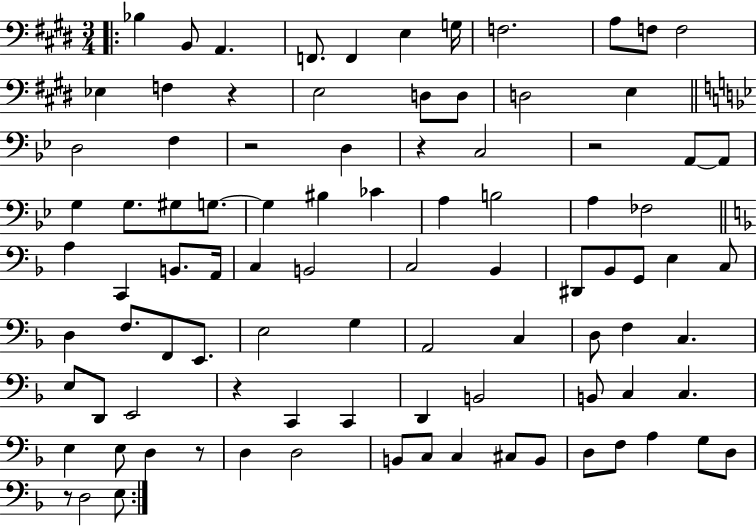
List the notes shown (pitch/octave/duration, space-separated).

Bb3/q B2/e A2/q. F2/e. F2/q E3/q G3/s F3/h. A3/e F3/e F3/h Eb3/q F3/q R/q E3/h D3/e D3/e D3/h E3/q D3/h F3/q R/h D3/q R/q C3/h R/h A2/e A2/e G3/q G3/e. G#3/e G3/e. G3/q B#3/q Cb4/q A3/q B3/h A3/q Fb3/h A3/q C2/q B2/e. A2/s C3/q B2/h C3/h Bb2/q D#2/e Bb2/e G2/e E3/q C3/e D3/q F3/e. F2/e E2/e. E3/h G3/q A2/h C3/q D3/e F3/q C3/q. E3/e D2/e E2/h R/q C2/q C2/q D2/q B2/h B2/e C3/q C3/q. E3/q E3/e D3/q R/e D3/q D3/h B2/e C3/e C3/q C#3/e B2/e D3/e F3/e A3/q G3/e D3/e R/e D3/h E3/e